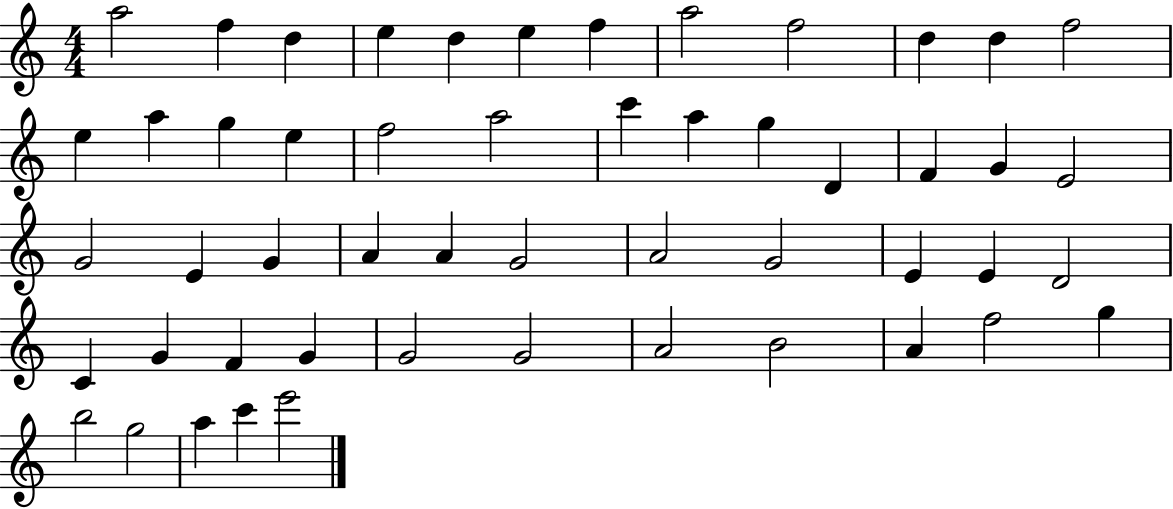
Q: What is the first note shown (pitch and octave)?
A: A5